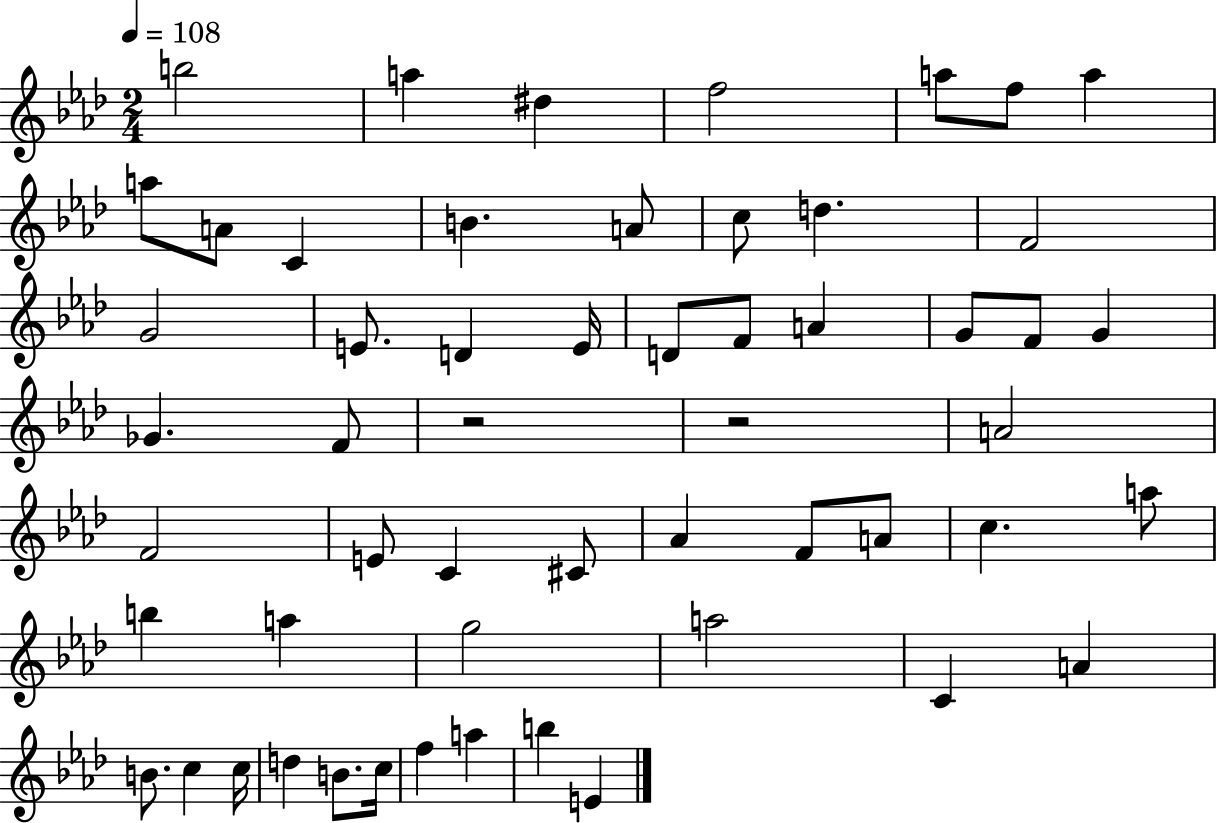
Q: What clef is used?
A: treble